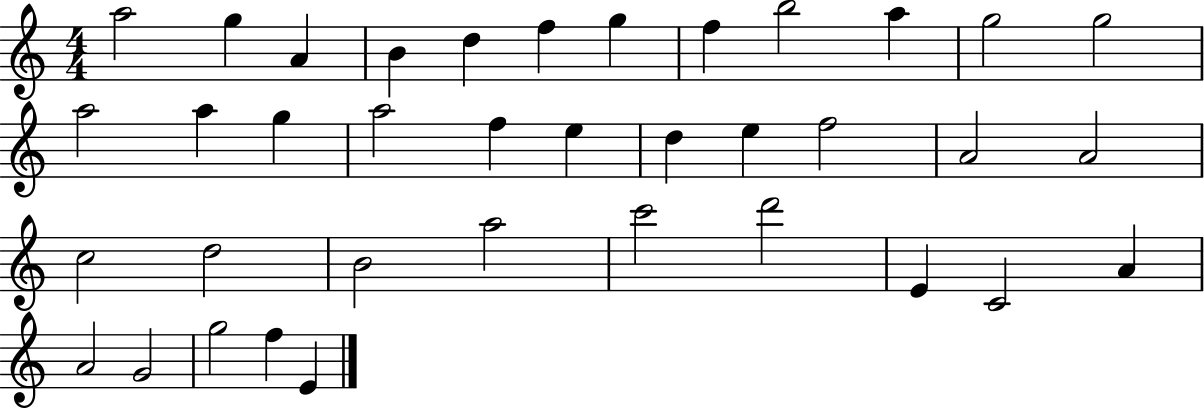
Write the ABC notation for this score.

X:1
T:
M:4/4
L:1/8
K:C
a4 g2 A2 | B2 d2 f2 g2 | f2 b4 a2 | g4 g4 |
a4 a2 g2 | a4 f2 e2 | d2 e2 f4 | A4 A4 |
c4 d4 | B4 a4 | c'4 d'4 | E2 C4 A2 |
A4 G4 | g4 f2 E2 |]